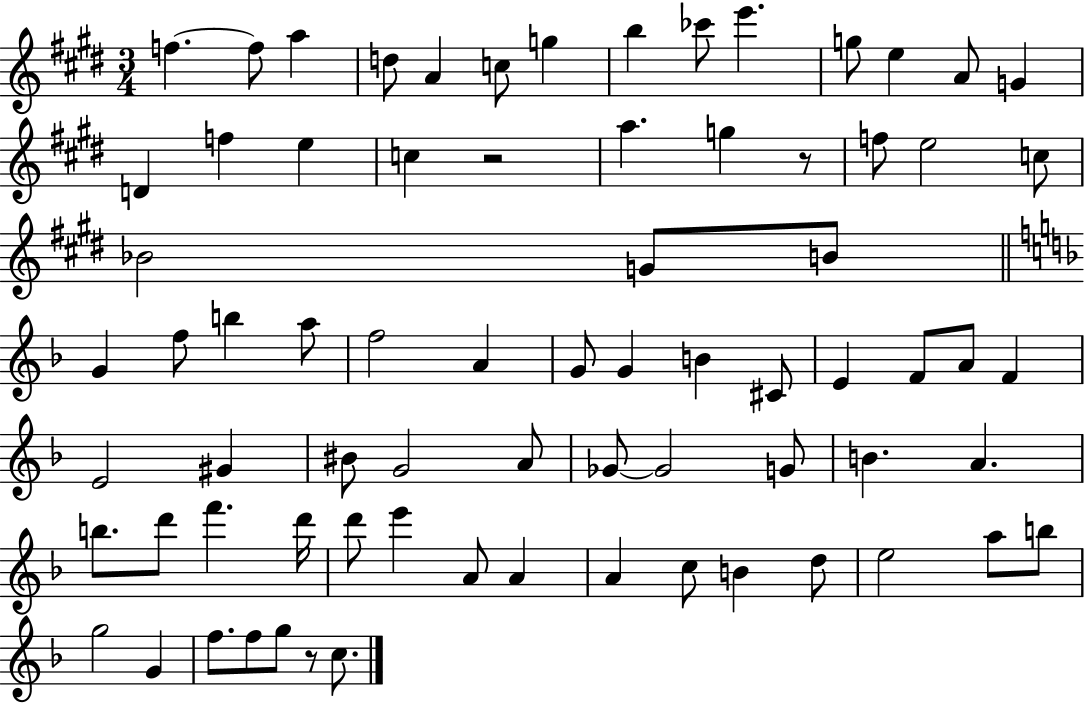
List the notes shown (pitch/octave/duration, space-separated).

F5/q. F5/e A5/q D5/e A4/q C5/e G5/q B5/q Cb6/e E6/q. G5/e E5/q A4/e G4/q D4/q F5/q E5/q C5/q R/h A5/q. G5/q R/e F5/e E5/h C5/e Bb4/h G4/e B4/e G4/q F5/e B5/q A5/e F5/h A4/q G4/e G4/q B4/q C#4/e E4/q F4/e A4/e F4/q E4/h G#4/q B#4/e G4/h A4/e Gb4/e Gb4/h G4/e B4/q. A4/q. B5/e. D6/e F6/q. D6/s D6/e E6/q A4/e A4/q A4/q C5/e B4/q D5/e E5/h A5/e B5/e G5/h G4/q F5/e. F5/e G5/e R/e C5/e.